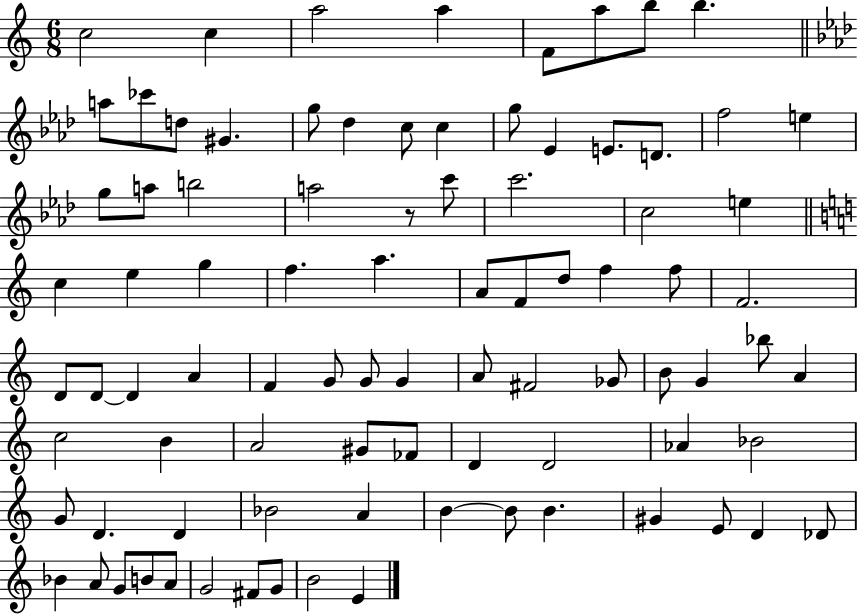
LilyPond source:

{
  \clef treble
  \numericTimeSignature
  \time 6/8
  \key c \major
  c''2 c''4 | a''2 a''4 | f'8 a''8 b''8 b''4. | \bar "||" \break \key aes \major a''8 ces'''8 d''8 gis'4. | g''8 des''4 c''8 c''4 | g''8 ees'4 e'8. d'8. | f''2 e''4 | \break g''8 a''8 b''2 | a''2 r8 c'''8 | c'''2. | c''2 e''4 | \break \bar "||" \break \key c \major c''4 e''4 g''4 | f''4. a''4. | a'8 f'8 d''8 f''4 f''8 | f'2. | \break d'8 d'8~ d'4 a'4 | f'4 g'8 g'8 g'4 | a'8 fis'2 ges'8 | b'8 g'4 bes''8 a'4 | \break c''2 b'4 | a'2 gis'8 fes'8 | d'4 d'2 | aes'4 bes'2 | \break g'8 d'4. d'4 | bes'2 a'4 | b'4~ b'8 b'4. | gis'4 e'8 d'4 des'8 | \break bes'4 a'8 g'8 b'8 a'8 | g'2 fis'8 g'8 | b'2 e'4 | \bar "|."
}